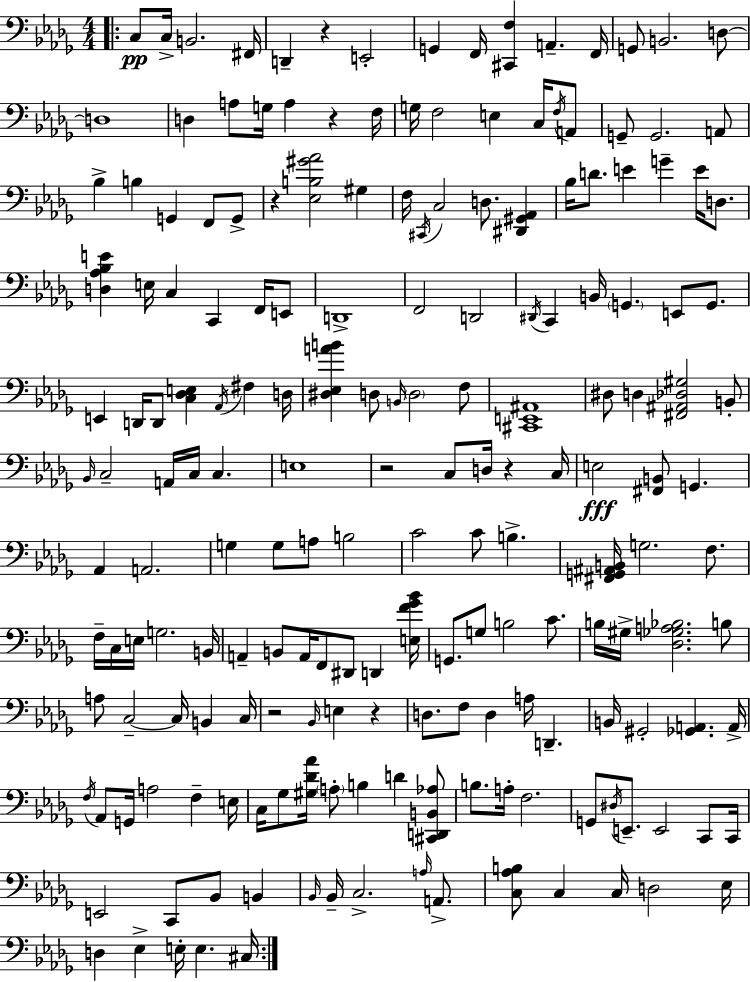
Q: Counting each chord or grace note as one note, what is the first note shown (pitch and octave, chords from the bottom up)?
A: C3